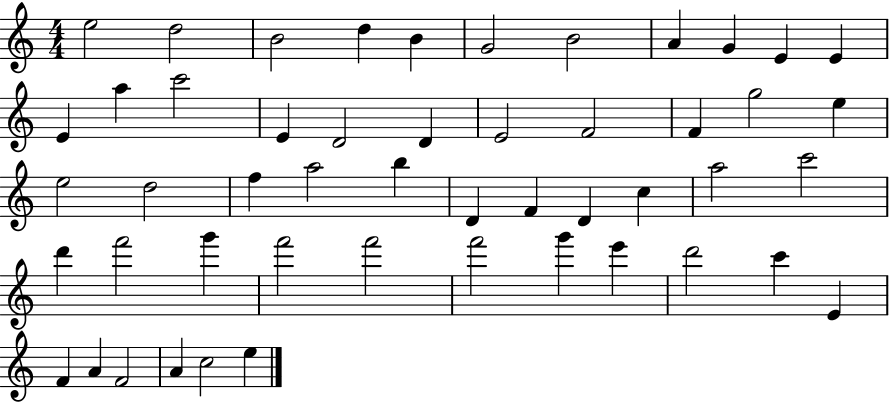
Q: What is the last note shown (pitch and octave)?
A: E5